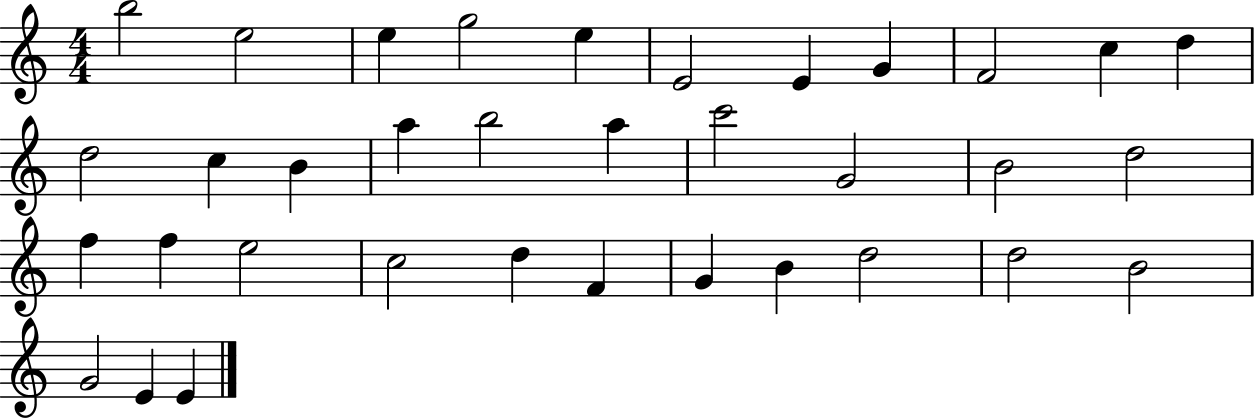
{
  \clef treble
  \numericTimeSignature
  \time 4/4
  \key c \major
  b''2 e''2 | e''4 g''2 e''4 | e'2 e'4 g'4 | f'2 c''4 d''4 | \break d''2 c''4 b'4 | a''4 b''2 a''4 | c'''2 g'2 | b'2 d''2 | \break f''4 f''4 e''2 | c''2 d''4 f'4 | g'4 b'4 d''2 | d''2 b'2 | \break g'2 e'4 e'4 | \bar "|."
}